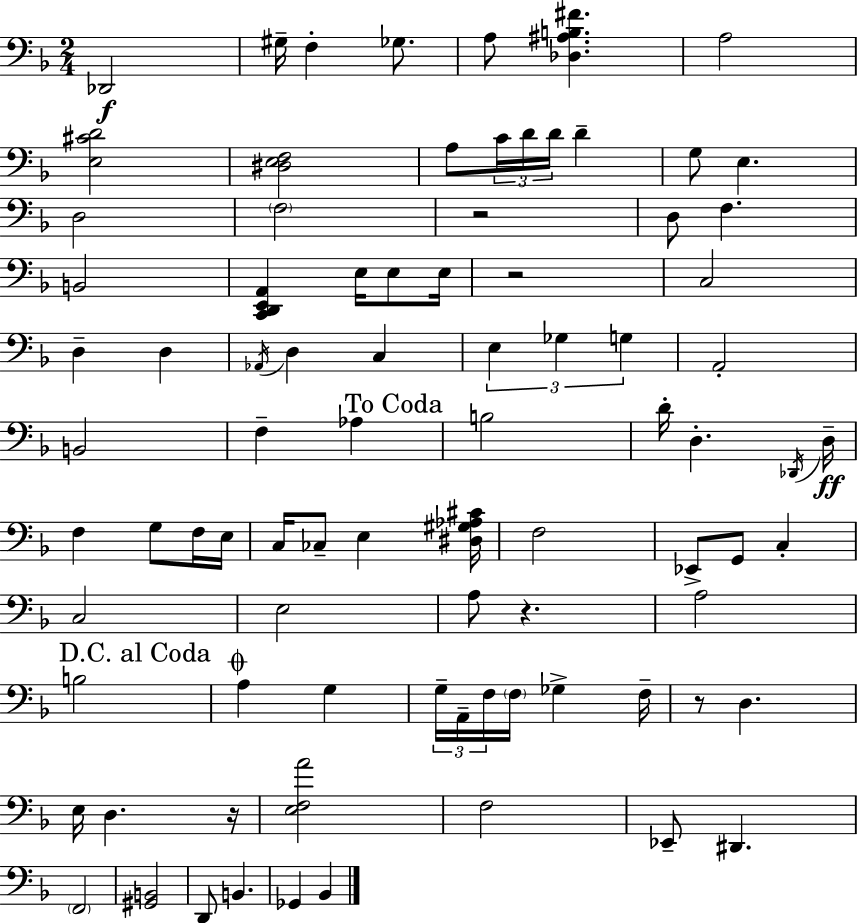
{
  \clef bass
  \numericTimeSignature
  \time 2/4
  \key f \major
  des,2\f | gis16-- f4-. ges8. | a8 <des ais b fis'>4. | a2 | \break <e cis' d'>2 | <dis e f>2 | a8 \tuplet 3/2 { c'16 d'16 d'16 } d'4-- | g8 e4. | \break d2 | \parenthesize f2 | r2 | d8 f4. | \break b,2 | <c, d, e, a,>4 e16 e8 e16 | r2 | c2 | \break d4-- d4 | \acciaccatura { aes,16 } d4 c4 | \tuplet 3/2 { e4 ges4 g4 } | a,2-. | \break b,2 | f4-- aes4 | \once \override Score.RehearsalMark.break-visibility = #begin-of-line-invisible \once \override Score.RehearsalMark.self-alignment-X = #RIGHT \mark "To Coda" b2 | d'16-. d4.-. \acciaccatura { des,16 }\ff d16-- | \break f4 g8 f16 e16 | c16 ces8-- e4 <dis gis aes cis'>16 | f2 | ees,8-> g,8 c4-. | \break c2 | e2 | a8 r4. | a2 | \break b2 | \once \override Score.RehearsalMark.break-visibility = #begin-of-line-invisible \once \override Score.RehearsalMark.self-alignment-X = #RIGHT \mark "D.C. al Coda" <>^\markup { \musicglyph "scripts.coda" } a4 g4 | \tuplet 3/2 { g16-- a,16-- f16 } \parenthesize f16 ges4-> f16-- | r8 d4. | \break e16 d4. r16 | <e f a'>2 | f2 | ees,8-- dis,4. | \break \parenthesize f,2 | <gis, b,>2 | d,8 b,4. | ges,4 bes,4 | \break \bar "|."
}